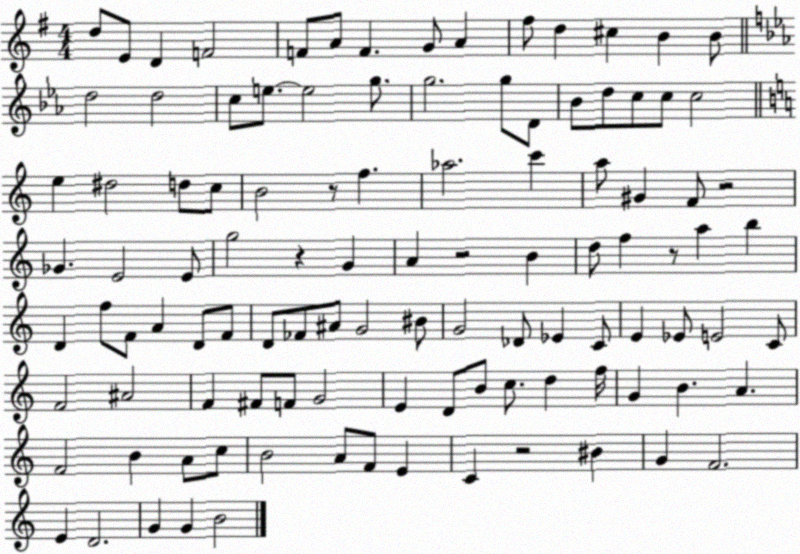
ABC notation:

X:1
T:
M:4/4
L:1/8
K:G
d E D2 =F4 | =F A =F3 G A2 | f d2 ^c2 B2 B ||
K:Eb
d4 d4 | c =e3/2- =e4 g3/2 | g6 g D | B d c c c4 ||
K:C
e2 ^d4 =d c | B4 z f3 | _a6 c'2 | a ^G2 F z4 |
_G3 E4 E | g4 z2 G2 | A2 z4 B2 | d f2 z a2 b2 |
D2 f F A2 D F | D _F ^A G4 ^B | G4 _D _E2 C | E2 _E =E4 C |
F4 ^A4 | F2 ^F =F G4 | E2 D B c3/2 d2 f/2 | G2 B3 A3 |
F4 B2 A c | B4 A F E2 | C2 z4 ^B2 | G2 F6 |
E2 D6 | G2 G2 B4 |]